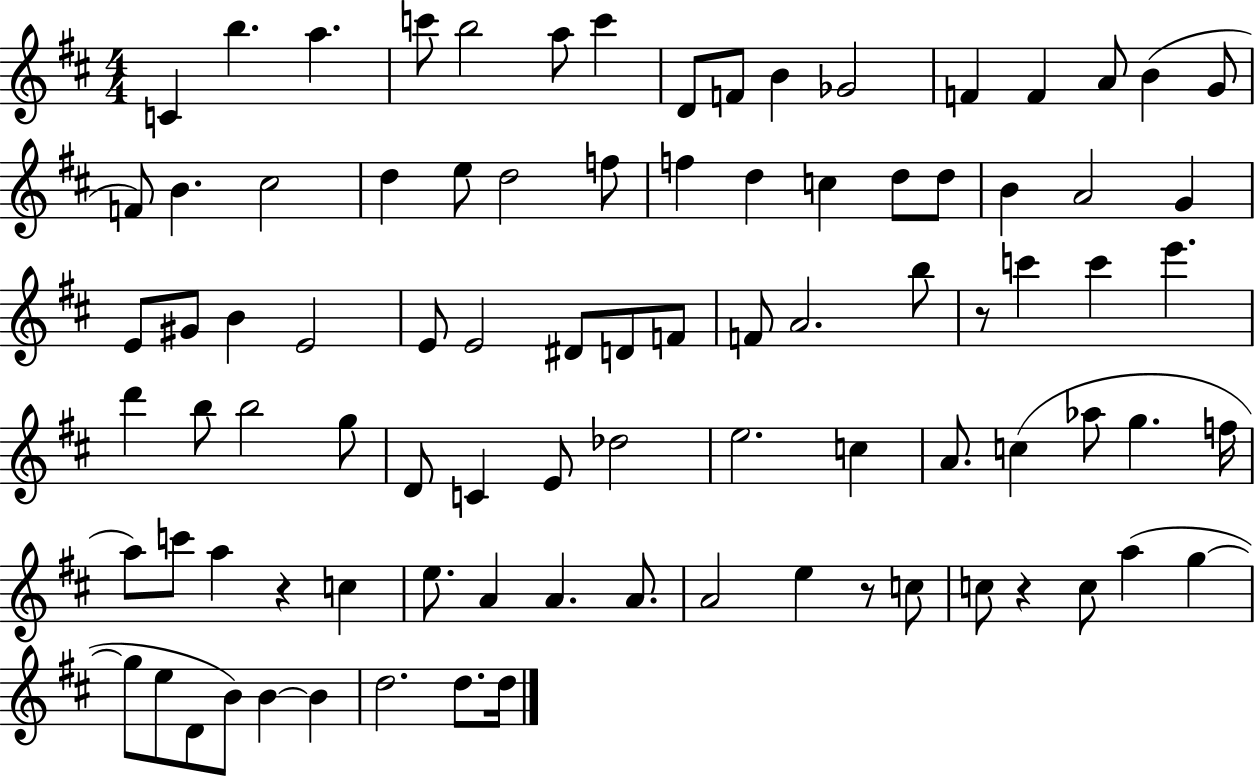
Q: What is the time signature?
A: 4/4